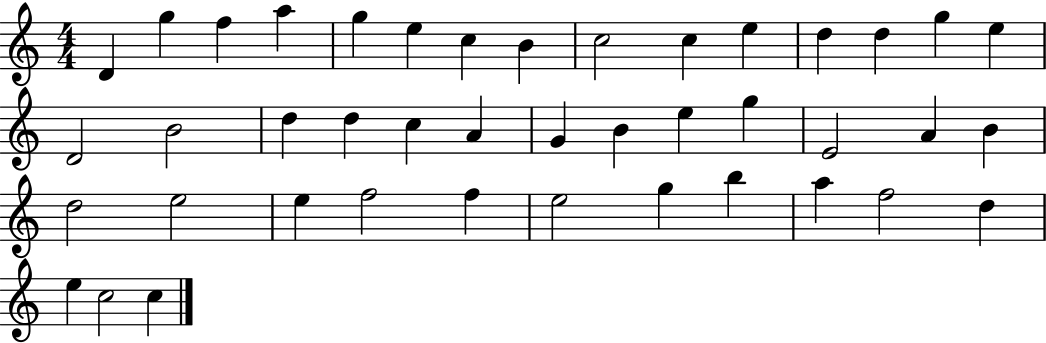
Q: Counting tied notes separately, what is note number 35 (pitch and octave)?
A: G5